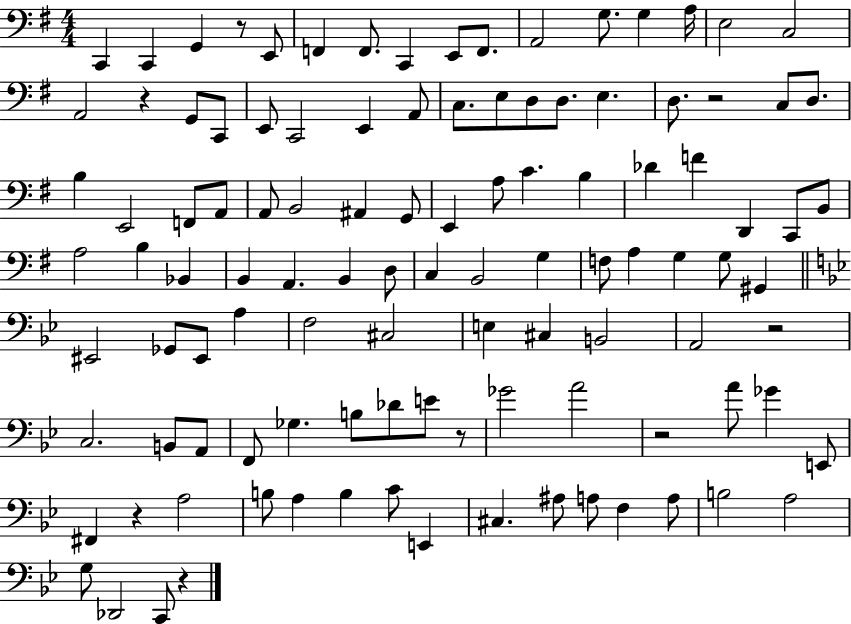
{
  \clef bass
  \numericTimeSignature
  \time 4/4
  \key g \major
  c,4 c,4 g,4 r8 e,8 | f,4 f,8. c,4 e,8 f,8. | a,2 g8. g4 a16 | e2 c2 | \break a,2 r4 g,8 c,8 | e,8 c,2 e,4 a,8 | c8. e8 d8 d8. e4. | d8. r2 c8 d8. | \break b4 e,2 f,8 a,8 | a,8 b,2 ais,4 g,8 | e,4 a8 c'4. b4 | des'4 f'4 d,4 c,8 b,8 | \break a2 b4 bes,4 | b,4 a,4. b,4 d8 | c4 b,2 g4 | f8 a4 g4 g8 gis,4 | \break \bar "||" \break \key bes \major eis,2 ges,8 eis,8 a4 | f2 cis2 | e4 cis4 b,2 | a,2 r2 | \break c2. b,8 a,8 | f,8 ges4. b8 des'8 e'8 r8 | ges'2 a'2 | r2 a'8 ges'4 e,8 | \break fis,4 r4 a2 | b8 a4 b4 c'8 e,4 | cis4. ais8 a8 f4 a8 | b2 a2 | \break g8 des,2 c,8 r4 | \bar "|."
}